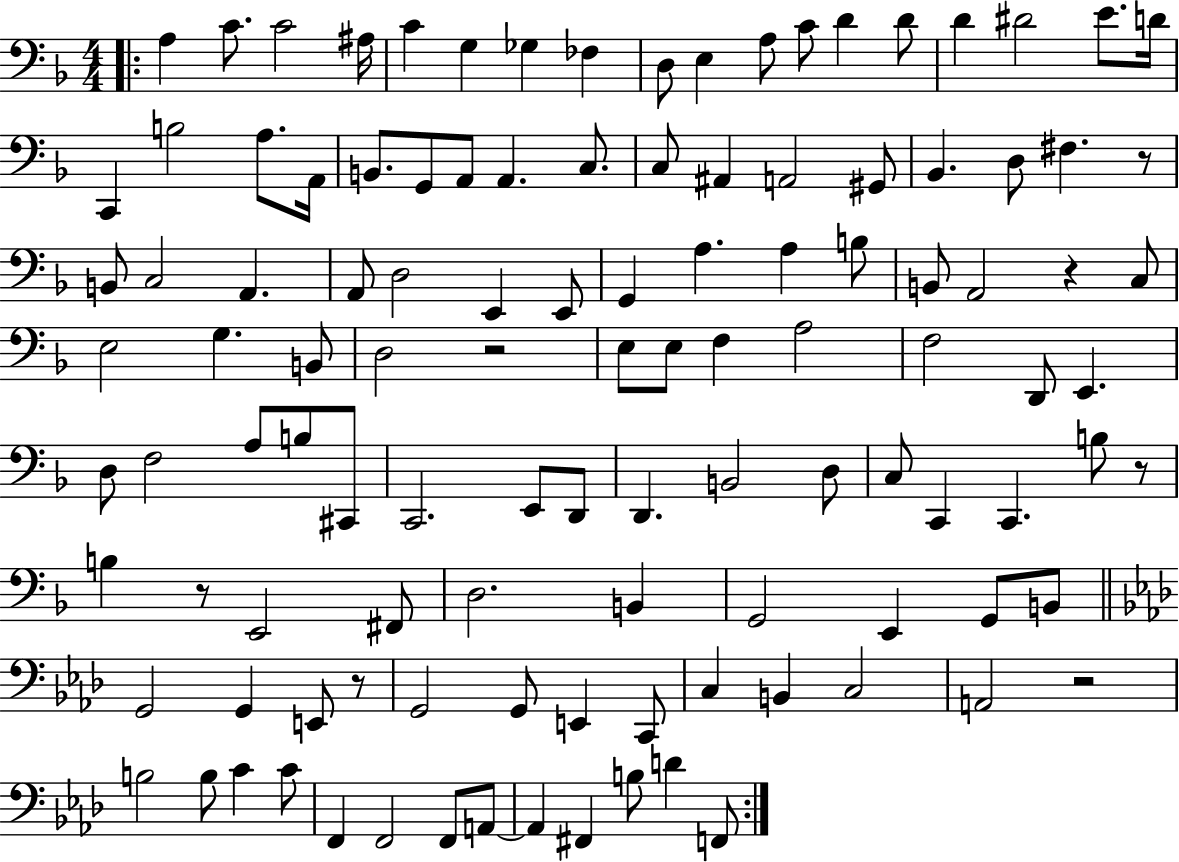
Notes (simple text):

A3/q C4/e. C4/h A#3/s C4/q G3/q Gb3/q Fb3/q D3/e E3/q A3/e C4/e D4/q D4/e D4/q D#4/h E4/e. D4/s C2/q B3/h A3/e. A2/s B2/e. G2/e A2/e A2/q. C3/e. C3/e A#2/q A2/h G#2/e Bb2/q. D3/e F#3/q. R/e B2/e C3/h A2/q. A2/e D3/h E2/q E2/e G2/q A3/q. A3/q B3/e B2/e A2/h R/q C3/e E3/h G3/q. B2/e D3/h R/h E3/e E3/e F3/q A3/h F3/h D2/e E2/q. D3/e F3/h A3/e B3/e C#2/e C2/h. E2/e D2/e D2/q. B2/h D3/e C3/e C2/q C2/q. B3/e R/e B3/q R/e E2/h F#2/e D3/h. B2/q G2/h E2/q G2/e B2/e G2/h G2/q E2/e R/e G2/h G2/e E2/q C2/e C3/q B2/q C3/h A2/h R/h B3/h B3/e C4/q C4/e F2/q F2/h F2/e A2/e A2/q F#2/q B3/e D4/q F2/e